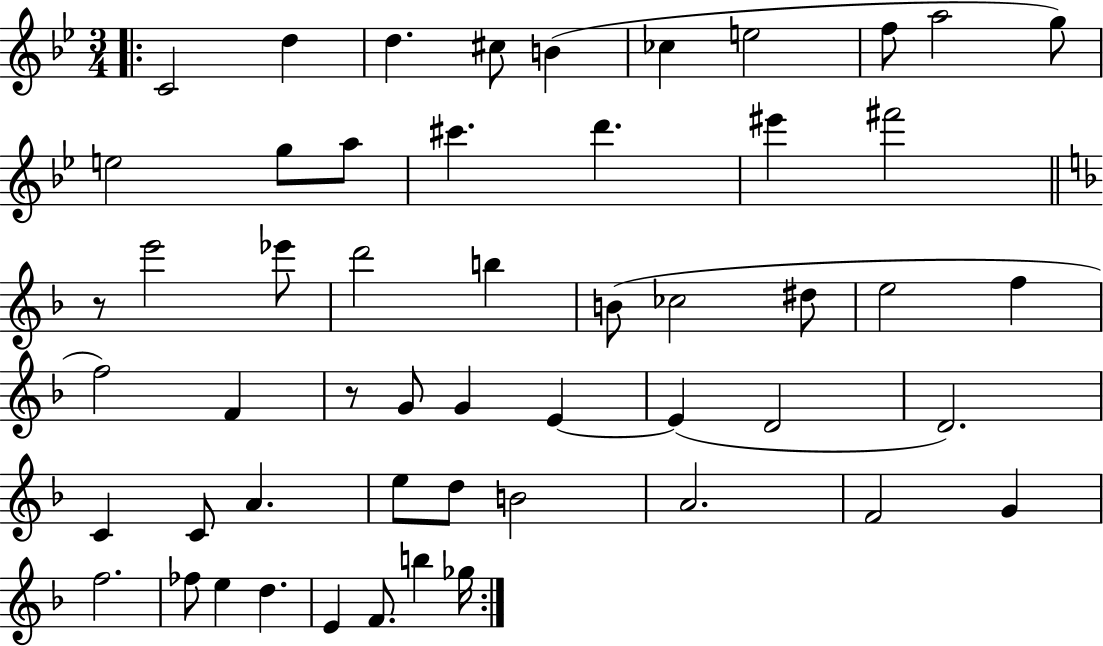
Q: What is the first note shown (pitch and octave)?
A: C4